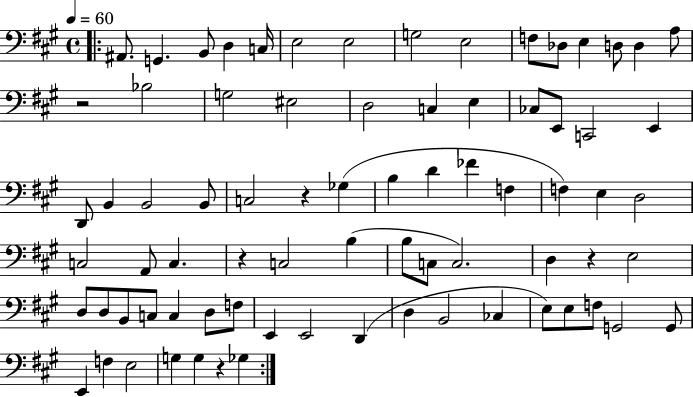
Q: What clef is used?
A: bass